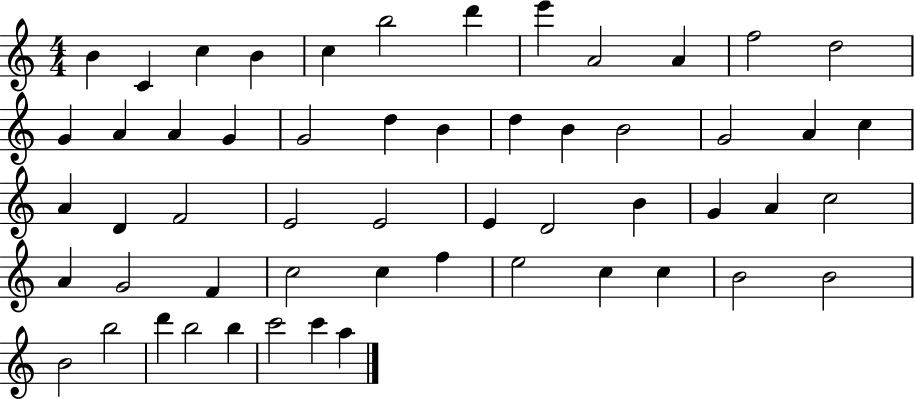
B4/q C4/q C5/q B4/q C5/q B5/h D6/q E6/q A4/h A4/q F5/h D5/h G4/q A4/q A4/q G4/q G4/h D5/q B4/q D5/q B4/q B4/h G4/h A4/q C5/q A4/q D4/q F4/h E4/h E4/h E4/q D4/h B4/q G4/q A4/q C5/h A4/q G4/h F4/q C5/h C5/q F5/q E5/h C5/q C5/q B4/h B4/h B4/h B5/h D6/q B5/h B5/q C6/h C6/q A5/q